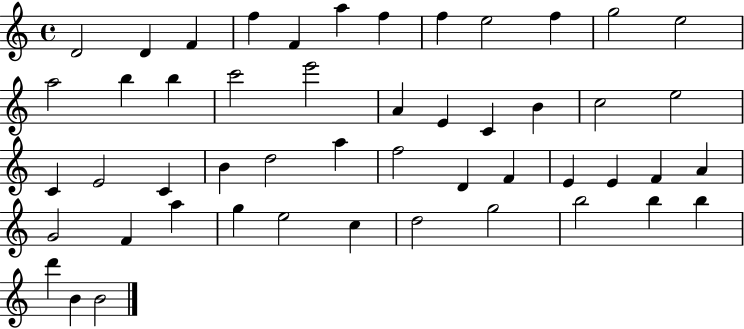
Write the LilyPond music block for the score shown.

{
  \clef treble
  \time 4/4
  \defaultTimeSignature
  \key c \major
  d'2 d'4 f'4 | f''4 f'4 a''4 f''4 | f''4 e''2 f''4 | g''2 e''2 | \break a''2 b''4 b''4 | c'''2 e'''2 | a'4 e'4 c'4 b'4 | c''2 e''2 | \break c'4 e'2 c'4 | b'4 d''2 a''4 | f''2 d'4 f'4 | e'4 e'4 f'4 a'4 | \break g'2 f'4 a''4 | g''4 e''2 c''4 | d''2 g''2 | b''2 b''4 b''4 | \break d'''4 b'4 b'2 | \bar "|."
}